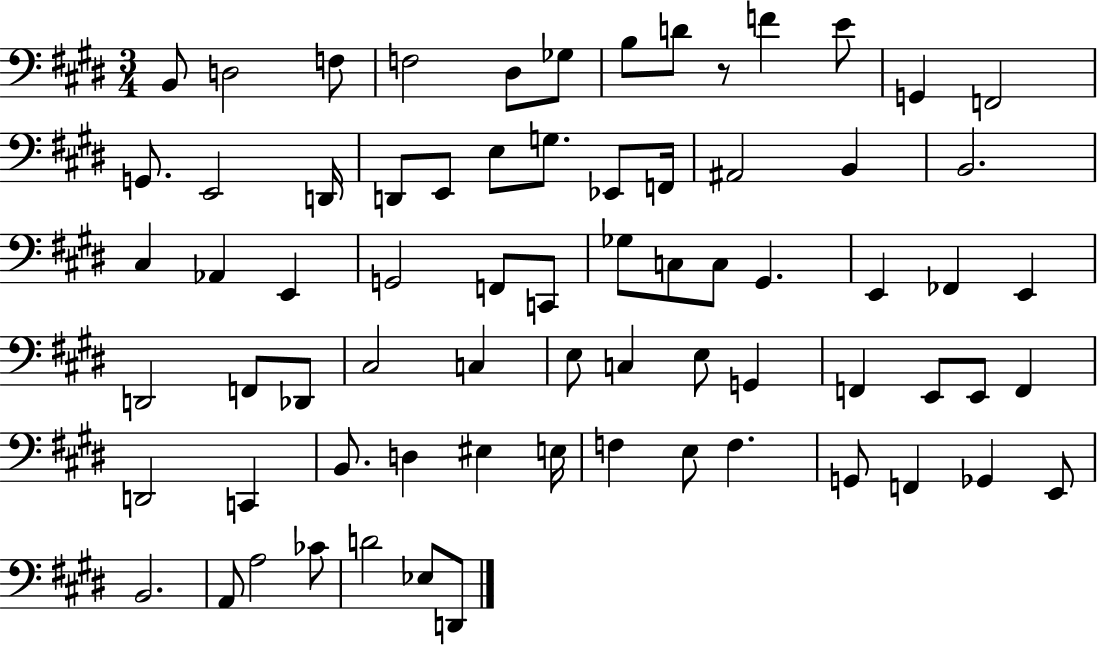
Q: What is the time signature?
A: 3/4